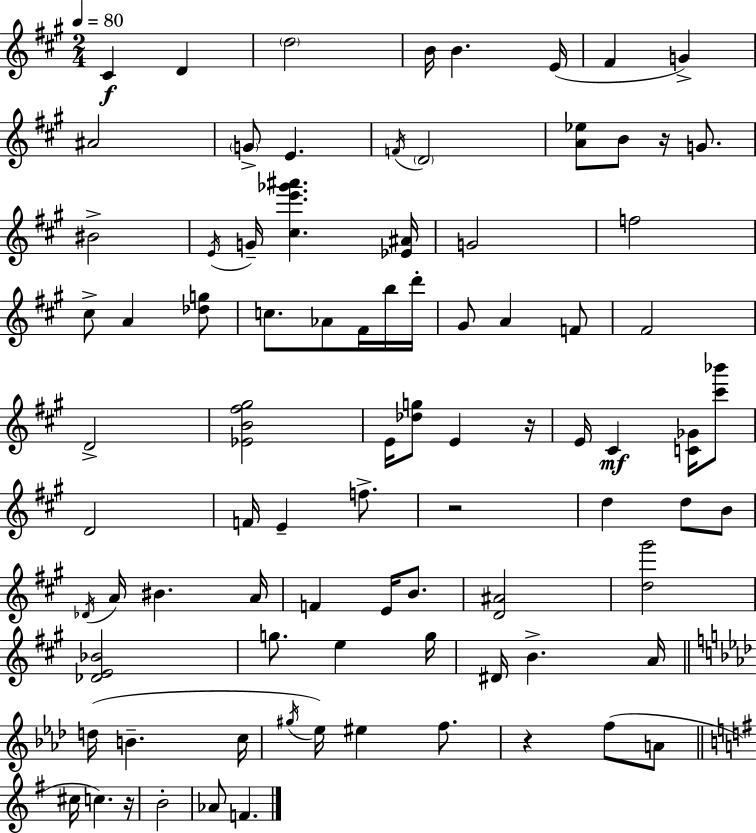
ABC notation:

X:1
T:
M:2/4
L:1/8
Q:1/4=80
K:A
!f!C2 D2 | d4 | B/2 B3 (E/2 | F2 !accent!=G2) |
^A4 | !accent!=G E3 | {/=F/2} D4 | [A_e] B z/2 =G3/2 |
!accent!^B4 | {/E/2} !tenuto!=G/2 [ce'_g'^a']3 [_E^A]/2 | =G4 | =f4 |
!accent!c A2 [_d=g] | =c3/2 _A F/2 b/2 .d'/2 | G A2 =F | F4 |
!accent!D4 | [_EBfg]4 | E/2 [_d=g] E2 z/2 | E/2 !mf!C2 [=C_G]/2 [^c'_b'] |
D4 | =F/2 !tenuto!E2 !accent!=f3/2 | z4 | d2 d B |
{/_D/2} A/2 ^B3 A/2 | =F2 E/2 B3/2 | [D^A]4 | [dg']4 |
[_DE_B]4 | =g3/2 e2 =g/2 | ^D/2 !accent!B3 A/2 ||
K:Fm
(=d/2 !tenuto!=B3 c/2 | {/^g/2} e/2) ^e2 f3/2 | z2 (f =A ||
K:G
^c/2 =c3) z/2 | .B4 | _A =F3 |]